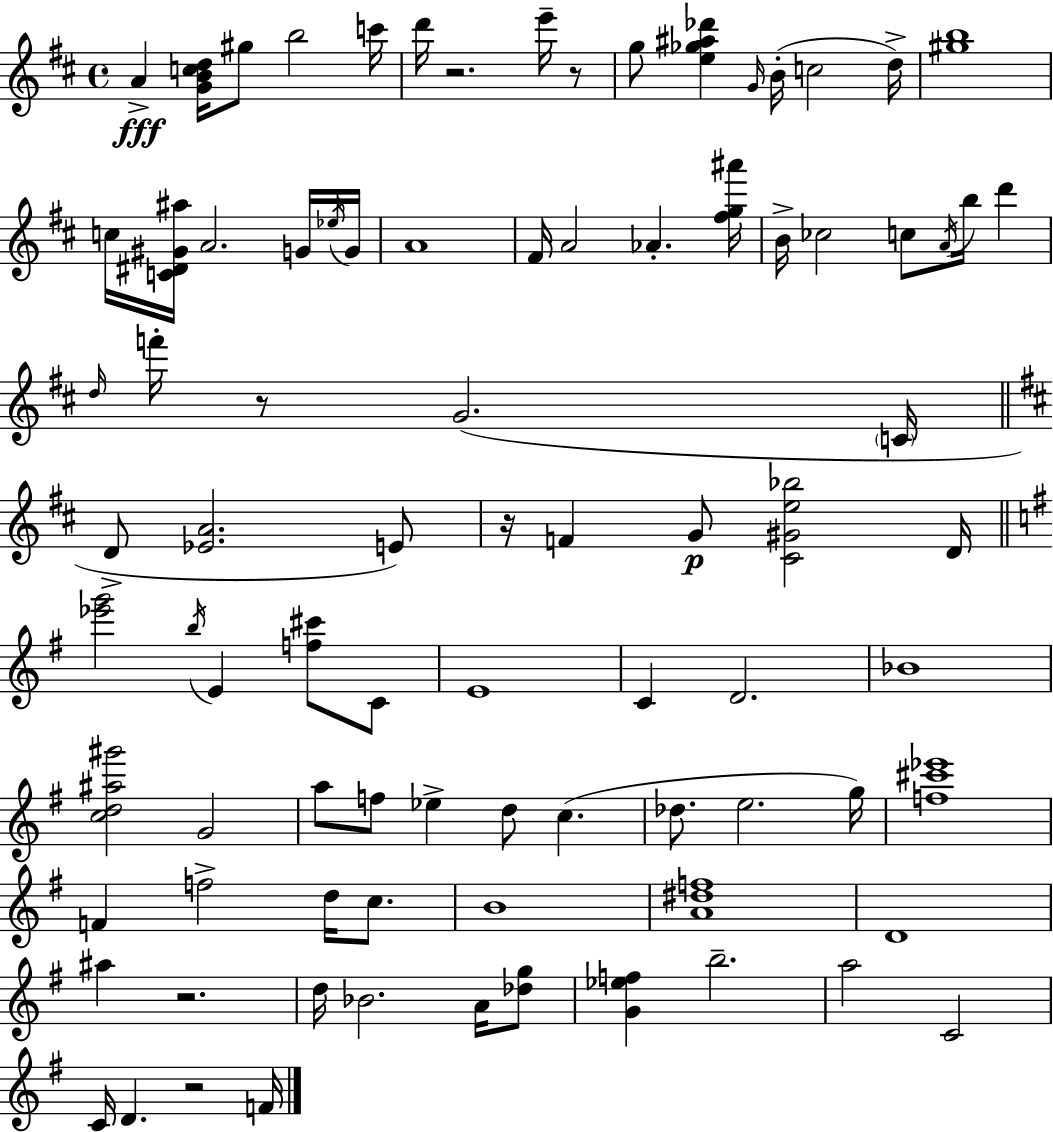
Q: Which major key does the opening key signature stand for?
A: D major